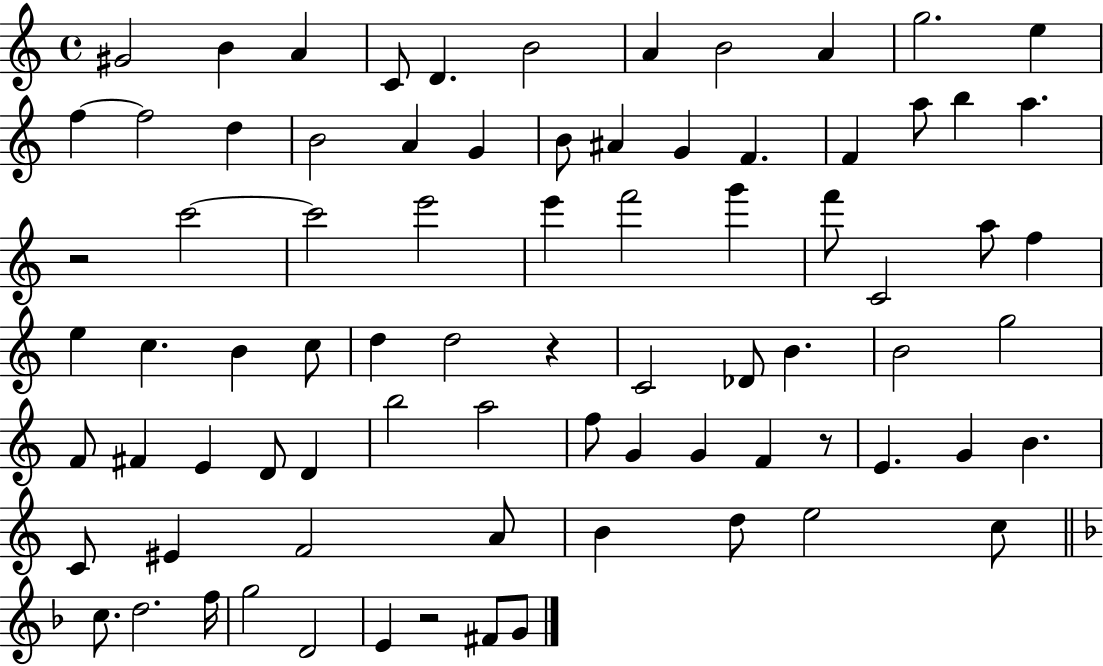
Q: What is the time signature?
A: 4/4